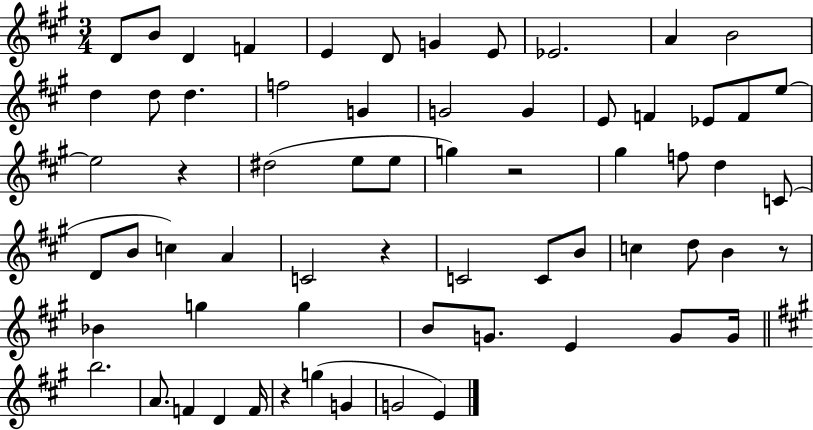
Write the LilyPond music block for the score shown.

{
  \clef treble
  \numericTimeSignature
  \time 3/4
  \key a \major
  d'8 b'8 d'4 f'4 | e'4 d'8 g'4 e'8 | ees'2. | a'4 b'2 | \break d''4 d''8 d''4. | f''2 g'4 | g'2 g'4 | e'8 f'4 ees'8 f'8 e''8~ | \break e''2 r4 | dis''2( e''8 e''8 | g''4) r2 | gis''4 f''8 d''4 c'8( | \break d'8 b'8 c''4) a'4 | c'2 r4 | c'2 c'8 b'8 | c''4 d''8 b'4 r8 | \break bes'4 g''4 g''4 | b'8 g'8. e'4 g'8 g'16 | \bar "||" \break \key a \major b''2. | a'8. f'4 d'4 f'16 | r4 g''4( g'4 | g'2 e'4) | \break \bar "|."
}